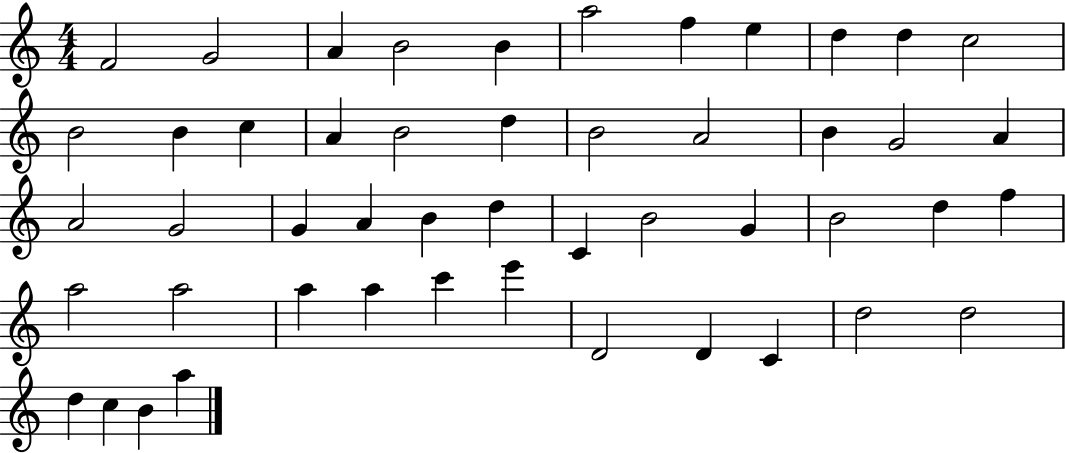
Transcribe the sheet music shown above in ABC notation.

X:1
T:
M:4/4
L:1/8
K:C
F4 G4 | A2 B4 B2 | a4 f2 e2 | d2 d2 c4 |
B4 B2 c2 | A2 B4 d2 | B4 A4 | B2 G4 A2 |
A4 G4 | G2 A2 B2 d2 | C2 B4 G2 | B4 d2 f2 |
a4 a4 | a2 a2 c'2 e'2 | D4 D2 C2 | d4 d4 |
d2 c2 B2 a2 |]